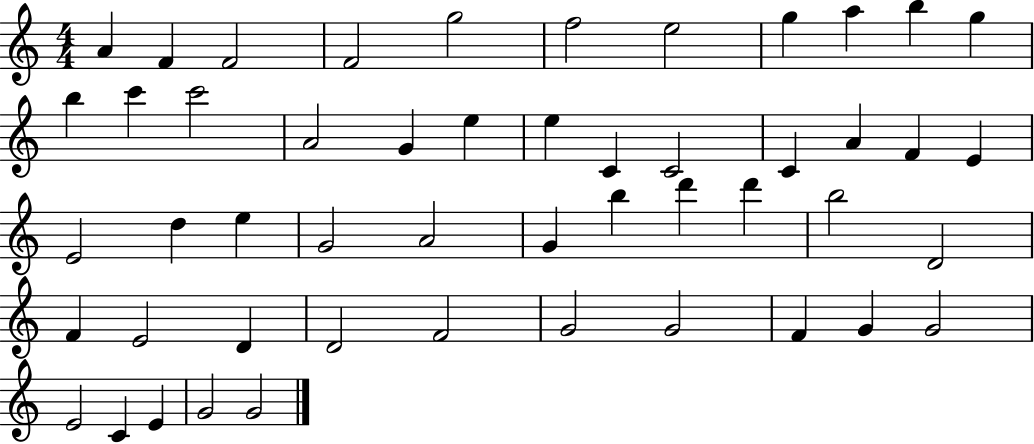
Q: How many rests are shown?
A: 0